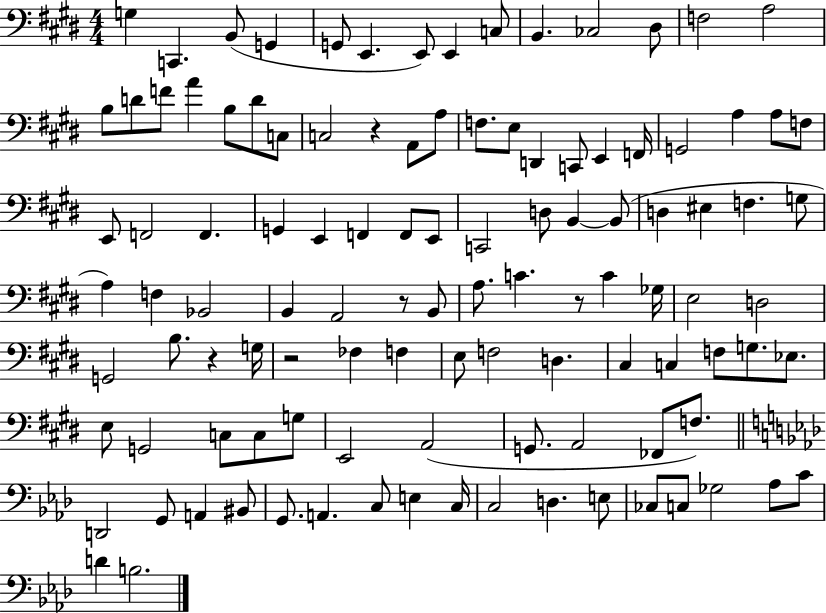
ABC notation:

X:1
T:
M:4/4
L:1/8
K:E clef=bass
=G,2 =C,,3 (B,, =G,,2 | =G,, E,,3 E,,) E,,2 =C, | B,,3 _C,4 D, | =F,4 A,4 |
B, =D =F A2 B, =D =C, | =C,4 z2 A,, A, | =F,3/2 E, =D,,2 =C,, E,,2 =F,,/2 | =G,,4 A,2 A, =F, |
E,, =F,,4 =F,,3 | =G,,2 E,,2 =F,,2 =F,, E,, | =C,,4 =D, B,,2- (B,, | =D,2 ^E,2 =F,3 =G, |
A,2) =F,2 _B,,4 | B,,2 A,,4 z B,, | A,3/2 =C3 z =C2 _G,/2 | E,4 =D,4 |
=G,,4 B,3/2 z2 =G,/2 | z4 _F,2 =F,2 | E, =F,4 =D,3 | C,2 =C,2 =F, =G,3/2 _E,3/2 |
E, =G,,4 =C, =C, =G, | E,,4 (A,,4 | =G,,3/2 A,,4 _F,, =F,3/2) ||
K:Fm clef=bass
=D,,4 G,, =A,,2 ^B,, | G,,3/2 =A,,3 C, =E,2 C,/2 | C,4 =D,3 =E, | _C, =C, _G,4 A, =C |
=D2 =B,6 |]